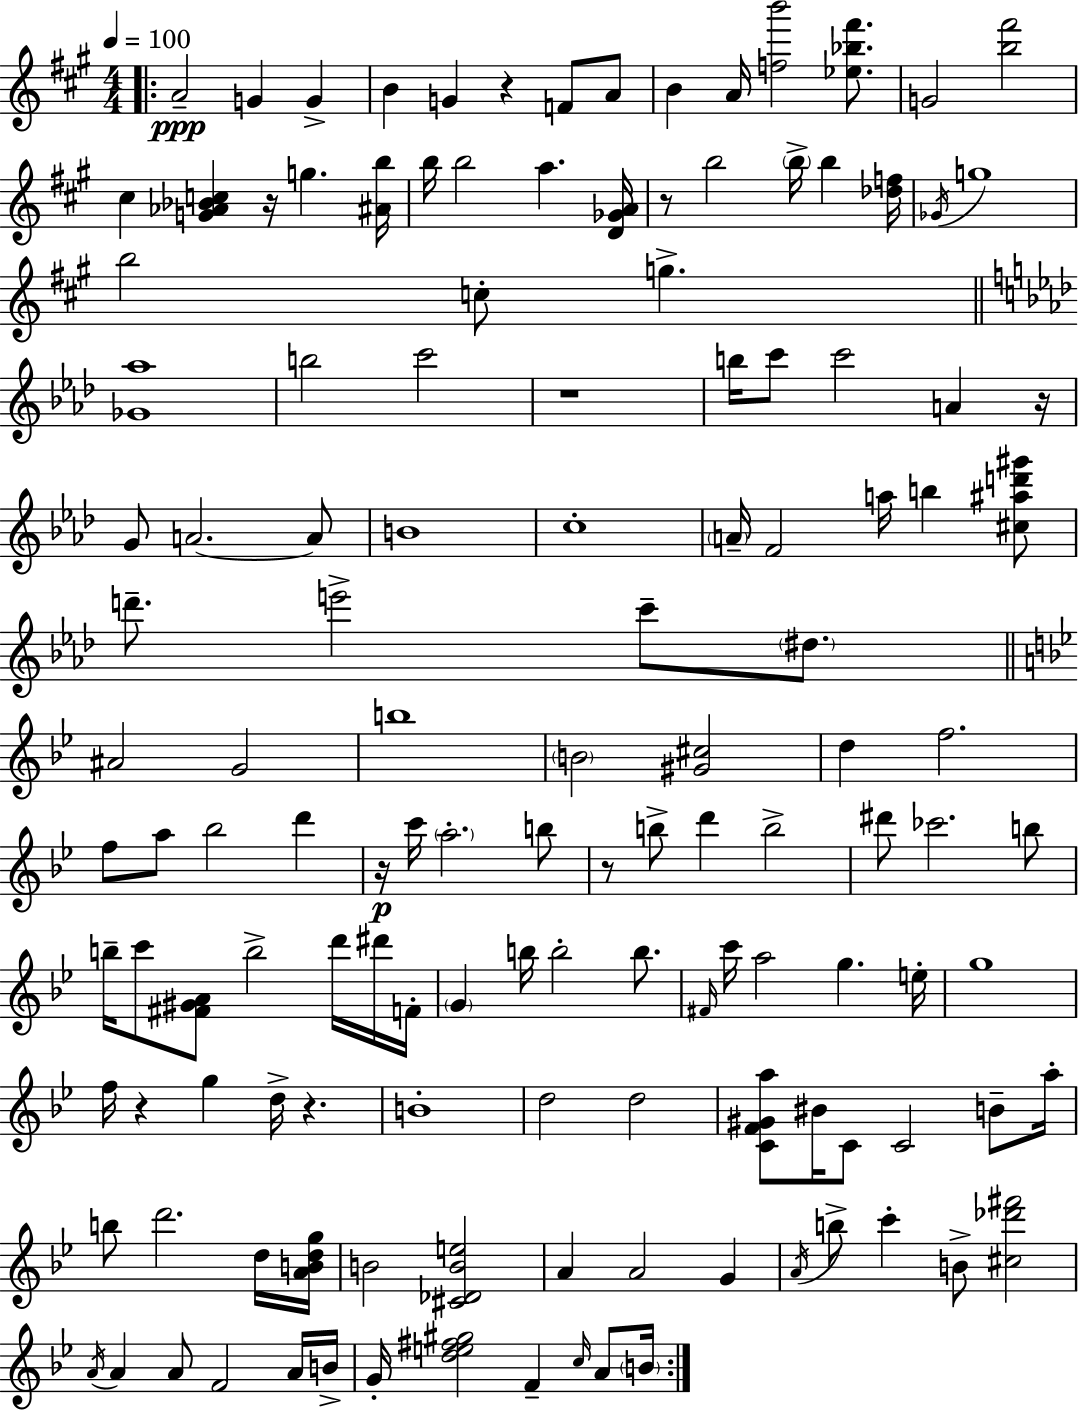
A4/h G4/q G4/q B4/q G4/q R/q F4/e A4/e B4/q A4/s [F5,B6]/h [Eb5,Bb5,F#6]/e. G4/h [B5,F#6]/h C#5/q [G4,Ab4,Bb4,C5]/q R/s G5/q. [A#4,B5]/s B5/s B5/h A5/q. [D4,Gb4,A4]/s R/e B5/h B5/s B5/q [Db5,F5]/s {Gb4/s} G5/w B5/h C5/e G5/q. [Gb4,Ab5]/w B5/h C6/h R/w B5/s C6/e C6/h A4/q R/s G4/e A4/h. A4/e B4/w C5/w A4/s F4/h A5/s B5/q [C#5,A#5,D6,G#6]/e D6/e. E6/h C6/e D#5/e. A#4/h G4/h B5/w B4/h [G#4,C#5]/h D5/q F5/h. F5/e A5/e Bb5/h D6/q R/s C6/s A5/h. B5/e R/e B5/e D6/q B5/h D#6/e Cb6/h. B5/e B5/s C6/e [F#4,G#4,A4]/e B5/h D6/s D#6/s F4/s G4/q B5/s B5/h B5/e. {F#4/s} C6/s A5/h G5/q. E5/s G5/w F5/s R/q G5/q D5/s R/q. B4/w D5/h D5/h [C4,F4,G#4,A5]/e B#4/s C4/e C4/h B4/e A5/s B5/e D6/h. D5/s [A4,B4,D5,G5]/s B4/h [C#4,Db4,B4,E5]/h A4/q A4/h G4/q {A4/s} B5/e C6/q B4/e [C#5,Db6,F#6]/h {A4/s} A4/q A4/e F4/h A4/s B4/s G4/s [D5,E5,F#5,G#5]/h F4/q {C5/s} A4/e B4/s